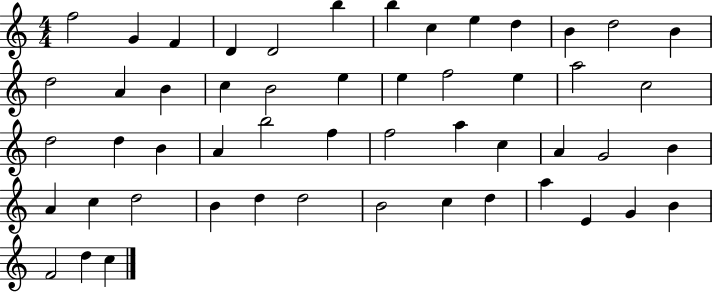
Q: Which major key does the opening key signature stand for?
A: C major